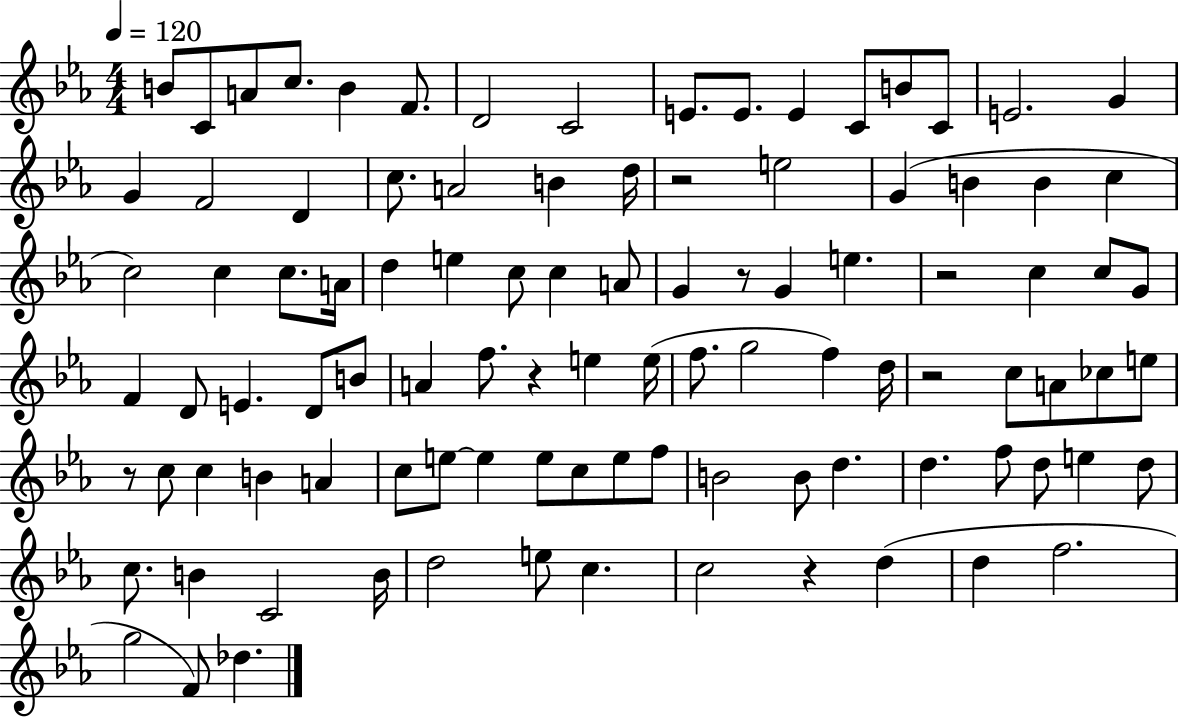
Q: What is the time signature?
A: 4/4